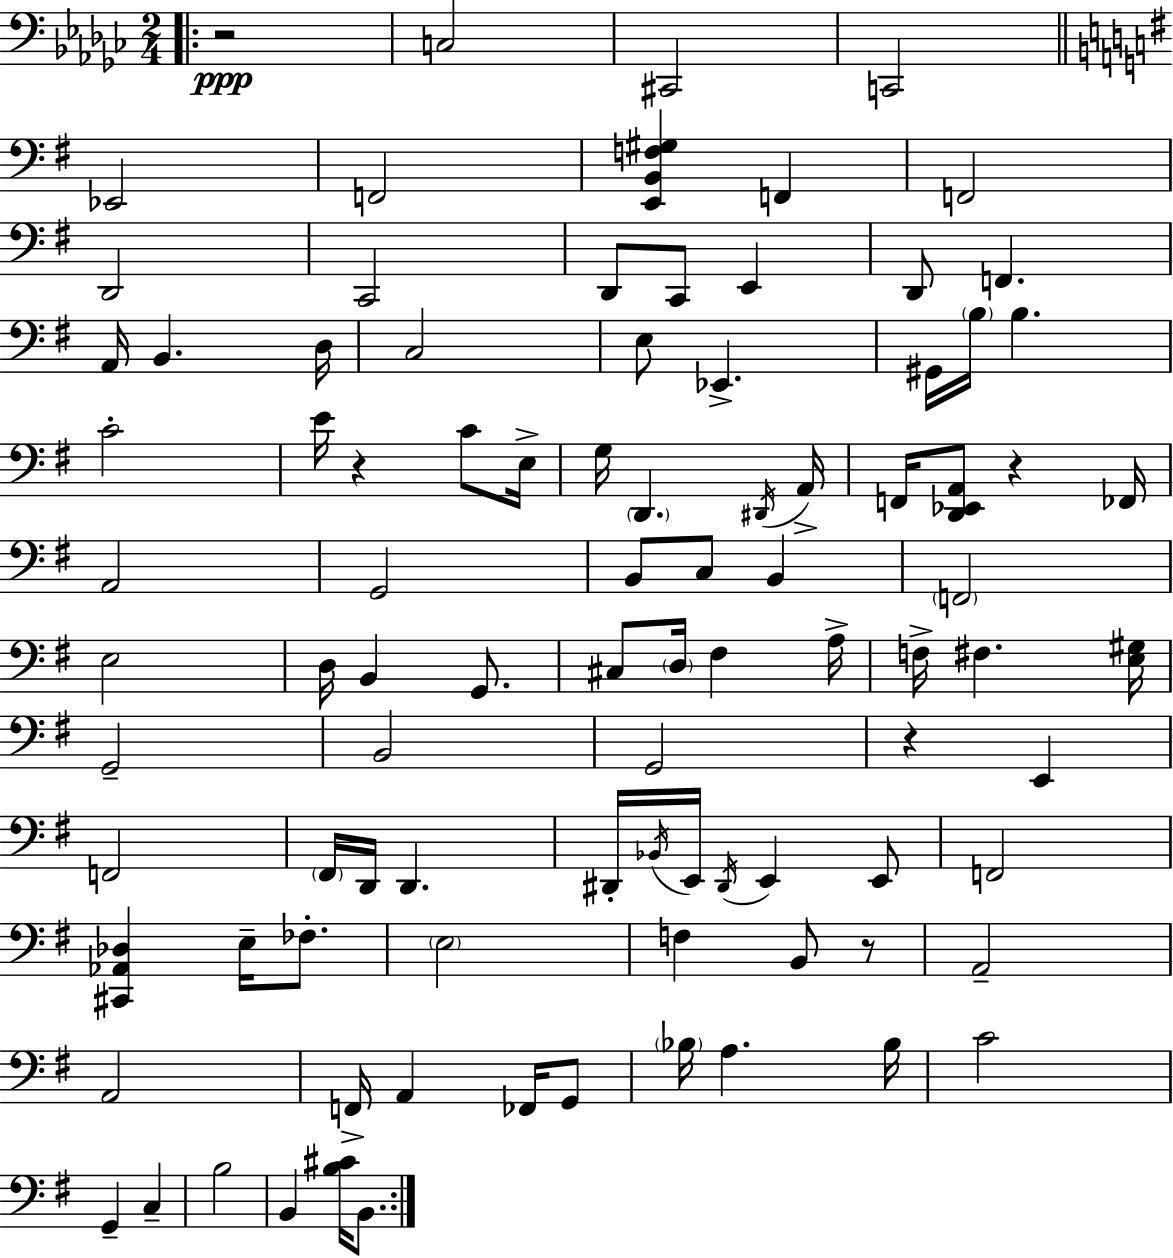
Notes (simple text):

R/h C3/h C#2/h C2/h Eb2/h F2/h [E2,B2,F3,G#3]/q F2/q F2/h D2/h C2/h D2/e C2/e E2/q D2/e F2/q. A2/s B2/q. D3/s C3/h E3/e Eb2/q. G#2/s B3/s B3/q. C4/h E4/s R/q C4/e E3/s G3/s D2/q. {D#2/s} A2/s F2/s [D2,Eb2,A2]/e R/q Fb2/s A2/h G2/h B2/e C3/e B2/q F2/h E3/h D3/s B2/q G2/e. C#3/e D3/s F#3/q A3/s F3/s F#3/q. [E3,G#3]/s G2/h B2/h G2/h R/q E2/q F2/h F#2/s D2/s D2/q. D#2/s {Bb2/s} E2/s {D#2/s} E2/q E2/e F2/h [C#2,Ab2,Db3]/q E3/s Fb3/e. E3/h F3/q B2/e R/e A2/h A2/h F2/s A2/q Fb2/s G2/e Bb3/s A3/q. Bb3/s C4/h G2/q C3/q B3/h B2/q [B3,C#4]/s B2/e.